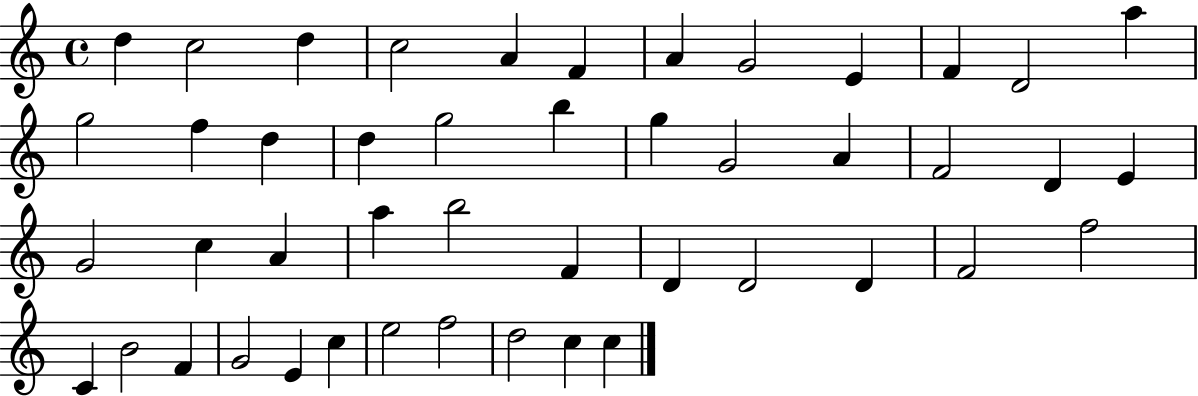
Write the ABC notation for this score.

X:1
T:
M:C
L:1/8
K:C
d2 c4 d2 | c4 A2 F2 | A2 G4 E2 | F2 D4 a2 |
g4 f2 d2 | d2 g4 b2 | g2 G4 A2 | F4 D2 E2 |
G4 c2 A2 | a2 b4 F2 | D2 D4 D2 | F4 f4 |
C2 B4 F2 | G4 E2 c2 | e4 f4 | d4 c2 c2 |]